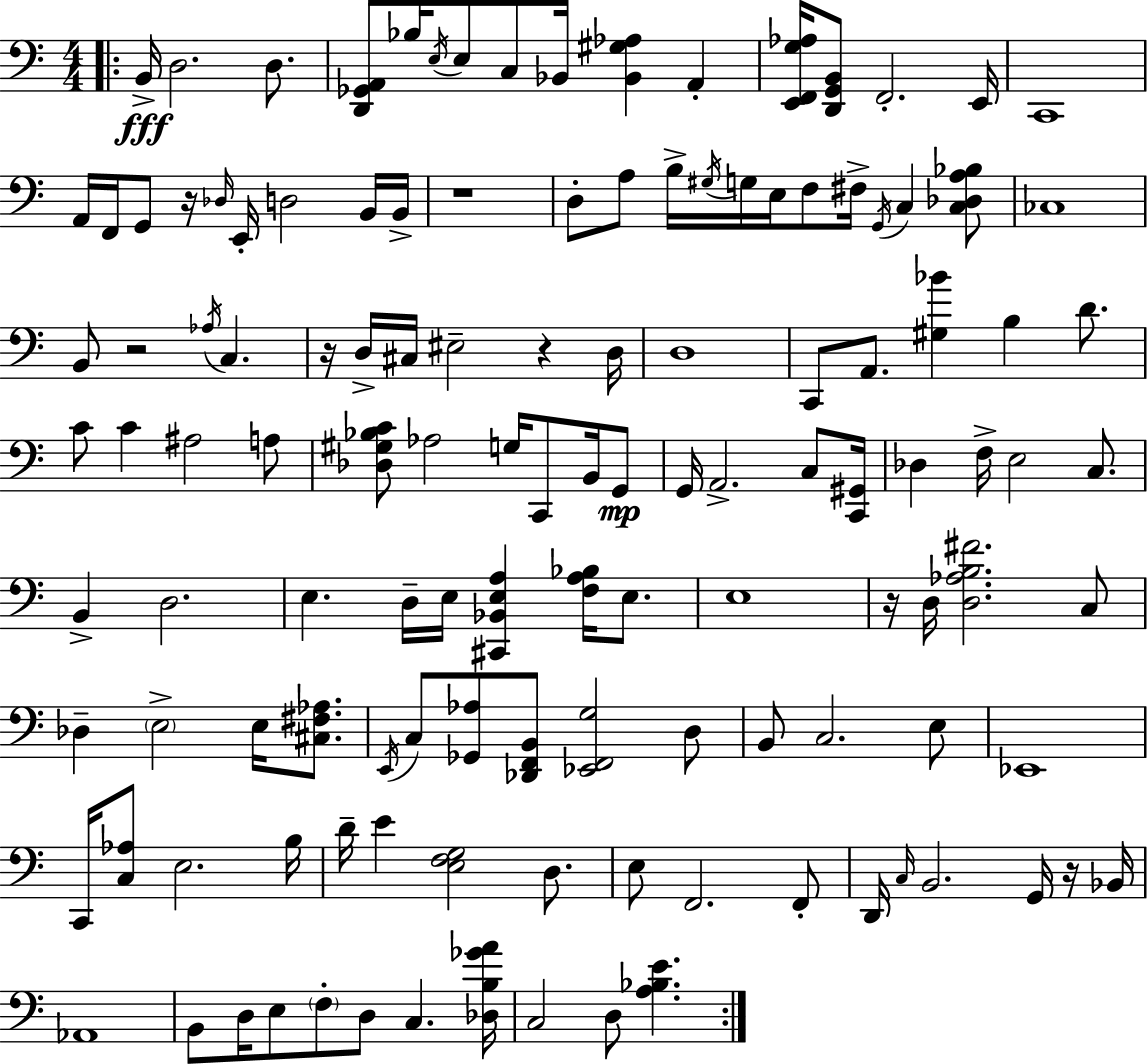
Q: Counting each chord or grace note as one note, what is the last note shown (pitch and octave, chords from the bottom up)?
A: [A3,Bb3,E4]